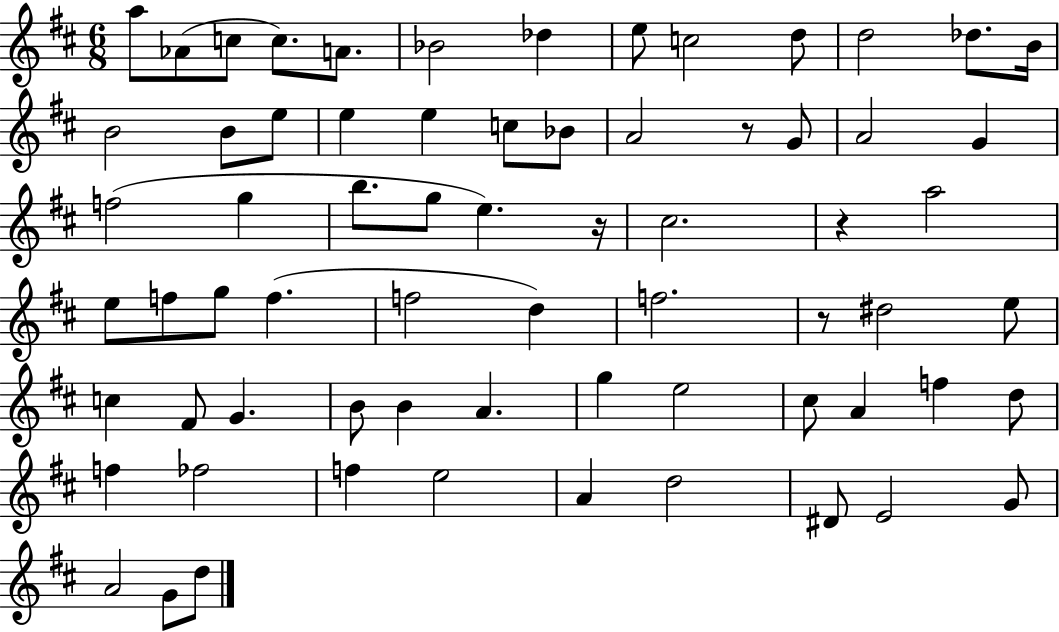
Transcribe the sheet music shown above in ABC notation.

X:1
T:
M:6/8
L:1/8
K:D
a (_A =c =c3/2) =A3/2 | _B4 _d2 | e =c4 d | d4 _d3/2 B/2 |
B4 B e | e2 e2 =c _B | A4 z G | A4 G2 |
(=f4 g2 | b3/2 g e3) z/2 | c6 | z2 a4 |
e =f g (=f3 | =f4 d2) | =f6 | z ^d4 e |
=c2 F G3 | B B2 A3 | g2 e4 | c A2 =f2 d |
=f2 _f4 | =f2 e4 | A2 d4 | ^D E4 G |
A4 G d |]